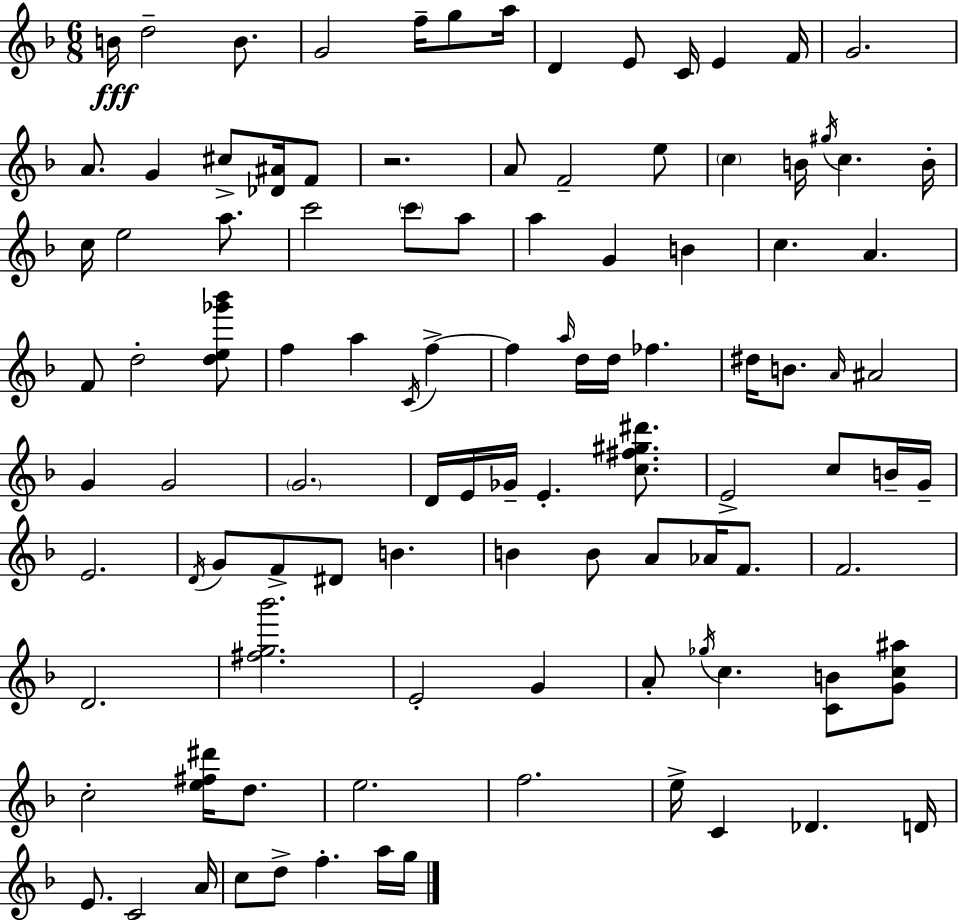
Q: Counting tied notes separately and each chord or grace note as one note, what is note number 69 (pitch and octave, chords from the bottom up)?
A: F4